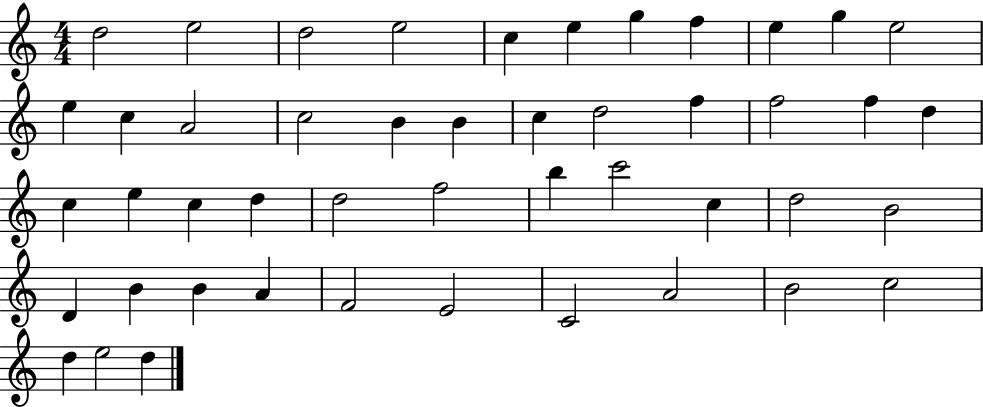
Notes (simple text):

D5/h E5/h D5/h E5/h C5/q E5/q G5/q F5/q E5/q G5/q E5/h E5/q C5/q A4/h C5/h B4/q B4/q C5/q D5/h F5/q F5/h F5/q D5/q C5/q E5/q C5/q D5/q D5/h F5/h B5/q C6/h C5/q D5/h B4/h D4/q B4/q B4/q A4/q F4/h E4/h C4/h A4/h B4/h C5/h D5/q E5/h D5/q